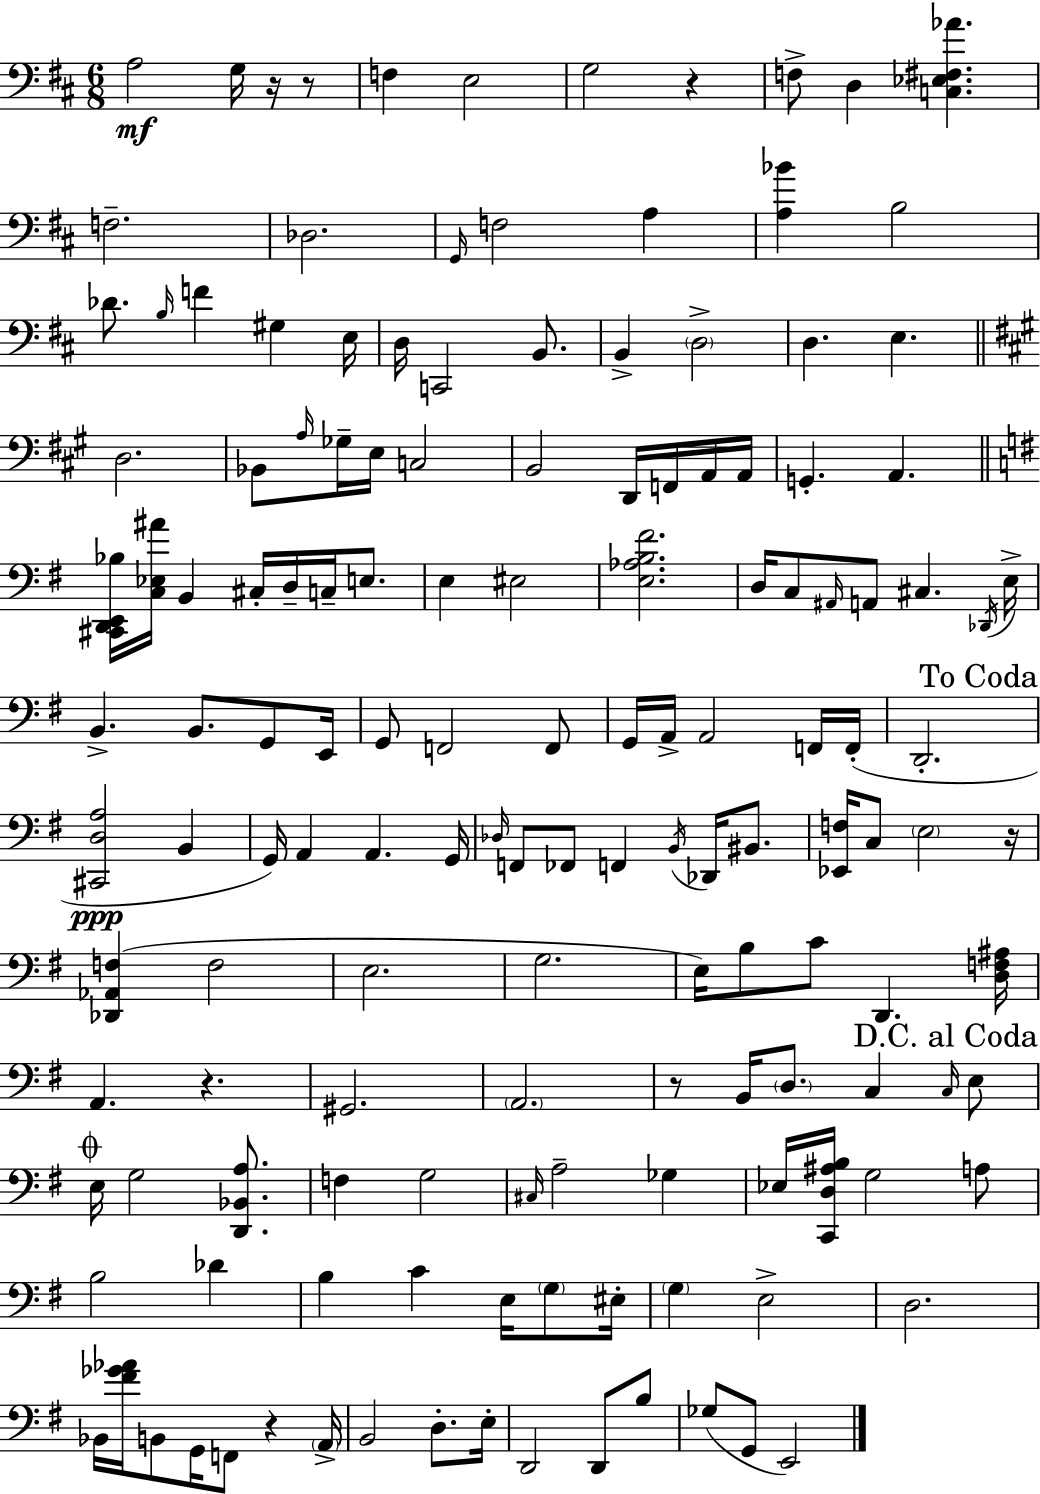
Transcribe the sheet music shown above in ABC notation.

X:1
T:
M:6/8
L:1/8
K:D clef=bass
!mf!A,4 G,/2 z/2 z | =F,2 E,4 | G,4 z2 | !accent!=F, D,2 [=C,_E,^F,_A]3 |
!tenuto!=F,6 | _D,6 | {G,,/2} =F,4 A,2 | [A,_B]2 =B,4 |
_D3/2 {B,/2} =F2 ^G,2 E,/2 | D,/2 =C,,4 B,,3/2 | !accent!B,,2 !accent!D,4 | D,3 E,3 ||
K:A clef=bass
D,6 | _B,, {A,/2} !tenuto!_G,/2 E,/2 =C,4 | B,,4 D,,/2 =F,,/2 A,,/2 A,,/2 | .=G,,3 A,,3 ||
K:G clef=bass
[^C,,D,,E,,_B,]/2 [=C,_E,^A]/2 =B,,2 .^C,/2 !tenuto!D,/2 !tenuto!=C,/2 =E,3/2 | E,2 ^E,4 | [E,_A,B,F]6 | D,/2 C, {^A,,/2} =A,, ^C,3 {/_D,,/2} !accent!E,/2 |
!accent!B,,3 B,,3/2 G,, E,,/2 | G,, =F,,4 =F,, | G,,/2 !accent!A,,/2 A,,4 =F,,/2 (.=F,,/2 | .D,,6 "^To Coda"|
!ppp![^C,,D,A,]4 B,,2 | G,,/2) A,,2 A,,3 G,,/2 | {_D,/2} =F,, _F,, =F,,2 {/B,,/2} _D,,/2 ^B,,3/2 | [_E,,=F,]/2 C, =E,4 z/2 |
([_D,,_A,,=F,]2 =F,4 | E,6 | G,6 | E,/2) B, C D,,3 [D,=F,^A,]/2 |
A,,3 z3 | ^G,,6 | A,,6 | z B,,/2 D,3/2 C,2 {C,/2} E, "^D.C. al Coda"|
!coda!E,/2 G,4 [D,,_B,,A,]3/2 | =F,2 G,4 | {^C,/2} !tenuto!A,4 _G,2 | _E,/2 [C,,D,^A,B,]/2 G,4 =A, |
B,4 _D2 | B,2 C2 E,/2 G, .^E,/2 | G,2 !accent!E,4 | D,6 |
_B,,/2 [F_G_A]/2 =B,, =G,,/2 =F,, z2 !accent!=A,,/2 | B,,4 .D,3/2 .E,/2 | D,,4 D,, B, | (_G, =G,, E,,4) |]